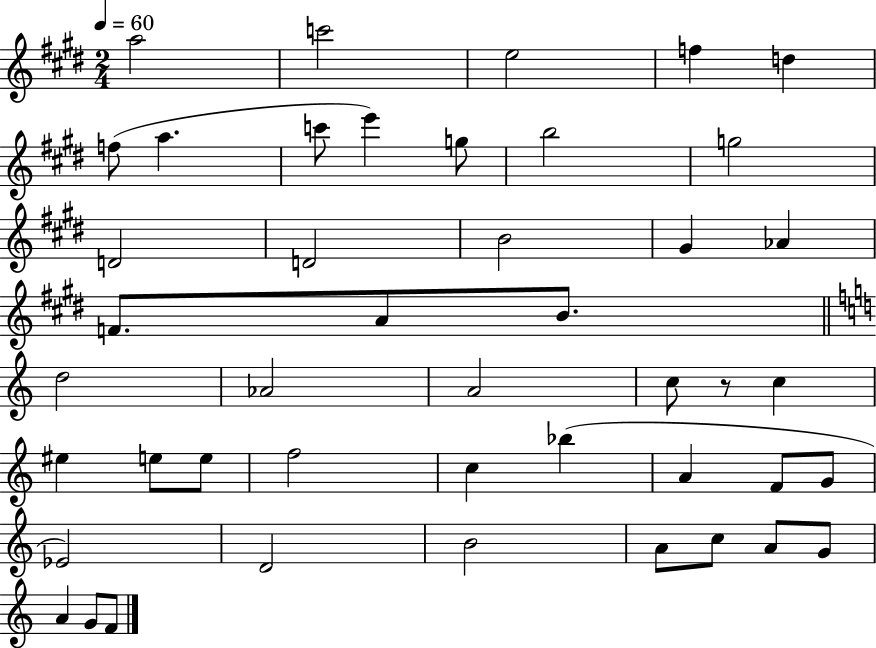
{
  \clef treble
  \numericTimeSignature
  \time 2/4
  \key e \major
  \tempo 4 = 60
  a''2 | c'''2 | e''2 | f''4 d''4 | \break f''8( a''4. | c'''8 e'''4) g''8 | b''2 | g''2 | \break d'2 | d'2 | b'2 | gis'4 aes'4 | \break f'8. a'8 b'8. | \bar "||" \break \key a \minor d''2 | aes'2 | a'2 | c''8 r8 c''4 | \break eis''4 e''8 e''8 | f''2 | c''4 bes''4( | a'4 f'8 g'8 | \break ees'2) | d'2 | b'2 | a'8 c''8 a'8 g'8 | \break a'4 g'8 f'8 | \bar "|."
}